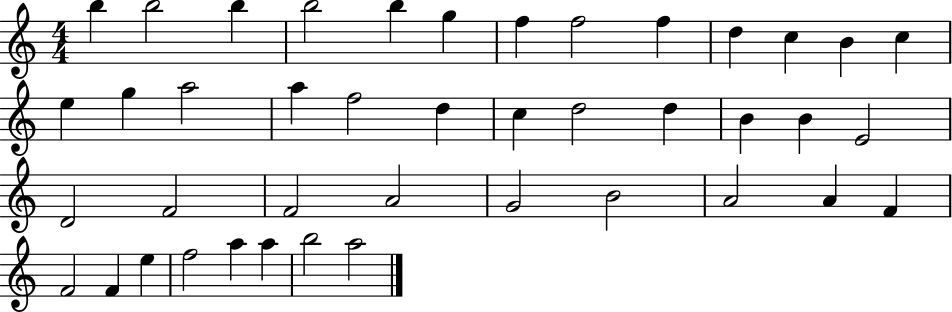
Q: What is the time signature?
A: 4/4